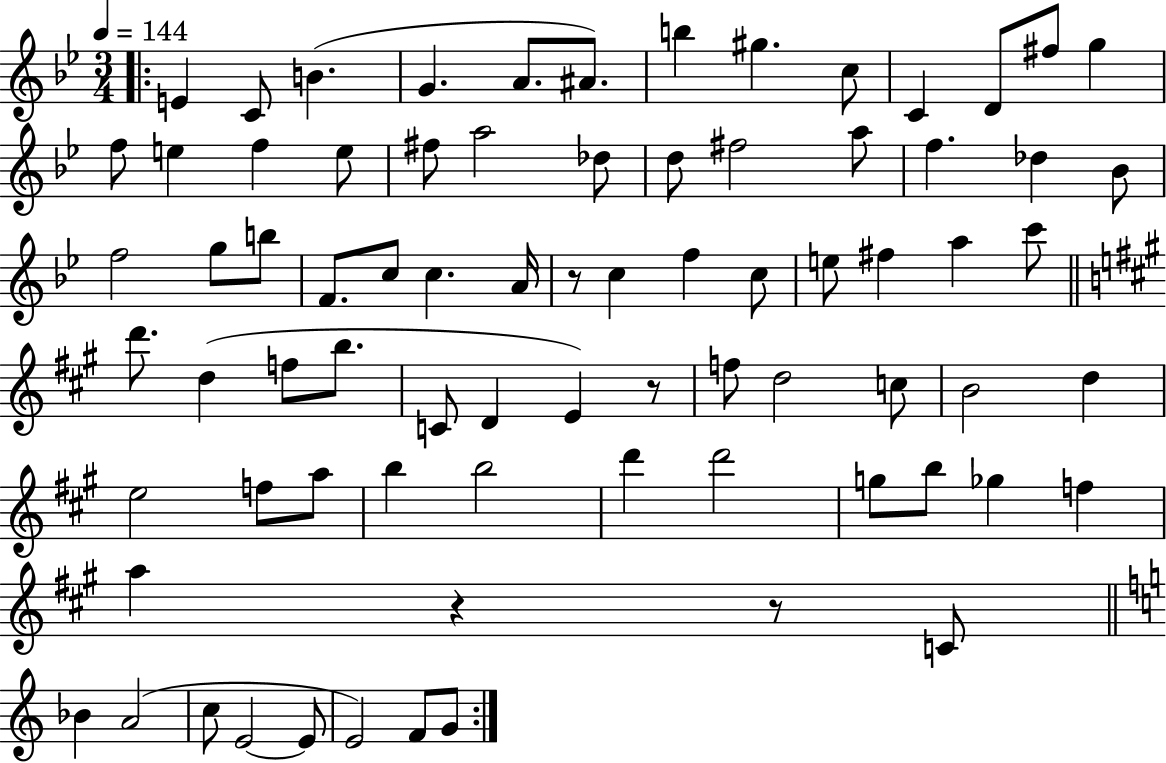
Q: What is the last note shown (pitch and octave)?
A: G4